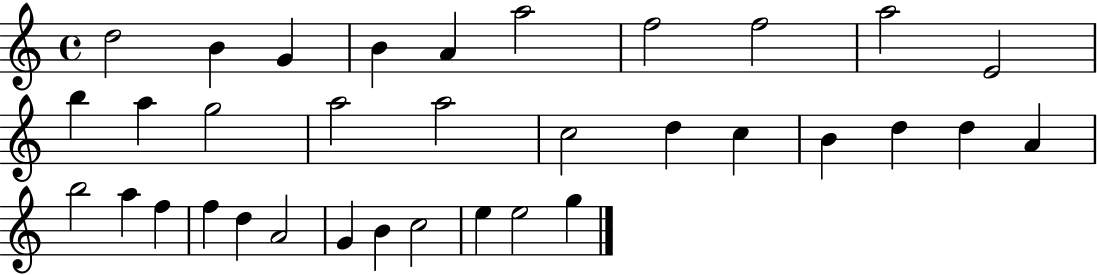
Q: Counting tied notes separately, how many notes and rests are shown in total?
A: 34